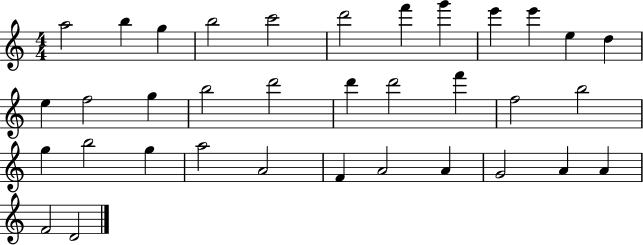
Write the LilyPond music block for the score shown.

{
  \clef treble
  \numericTimeSignature
  \time 4/4
  \key c \major
  a''2 b''4 g''4 | b''2 c'''2 | d'''2 f'''4 g'''4 | e'''4 e'''4 e''4 d''4 | \break e''4 f''2 g''4 | b''2 d'''2 | d'''4 d'''2 f'''4 | f''2 b''2 | \break g''4 b''2 g''4 | a''2 a'2 | f'4 a'2 a'4 | g'2 a'4 a'4 | \break f'2 d'2 | \bar "|."
}